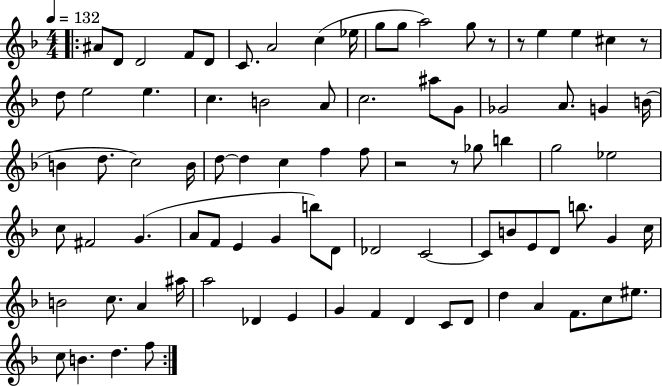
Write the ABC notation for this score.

X:1
T:
M:4/4
L:1/8
Q:1/4=132
K:F
|: ^A D D4 F D | C3/2 A4 (c2 _e/2 | g g a4) g z | z e2 e2 ^c2 z |
d e4 e3 | c3 =B4 A | c6 ^a G | _G4 A3/2 =G2 (=B/2 |
=B2 d3/2 c4) =B/2 | d- d2 c2 f2 f | z4 z _g =b2 | g4 _e4 |
c ^F4 (G3 | A F E2 G2 =b) D | _D4 C4- | C =B E D =b3/2 G2 c/2 |
=B4 c3/2 A2 ^a/2 | a4 _D2 E2 | G2 F2 D2 C D | d2 A2 F3/2 c ^e3/2 |
c =B3 d3 f :|